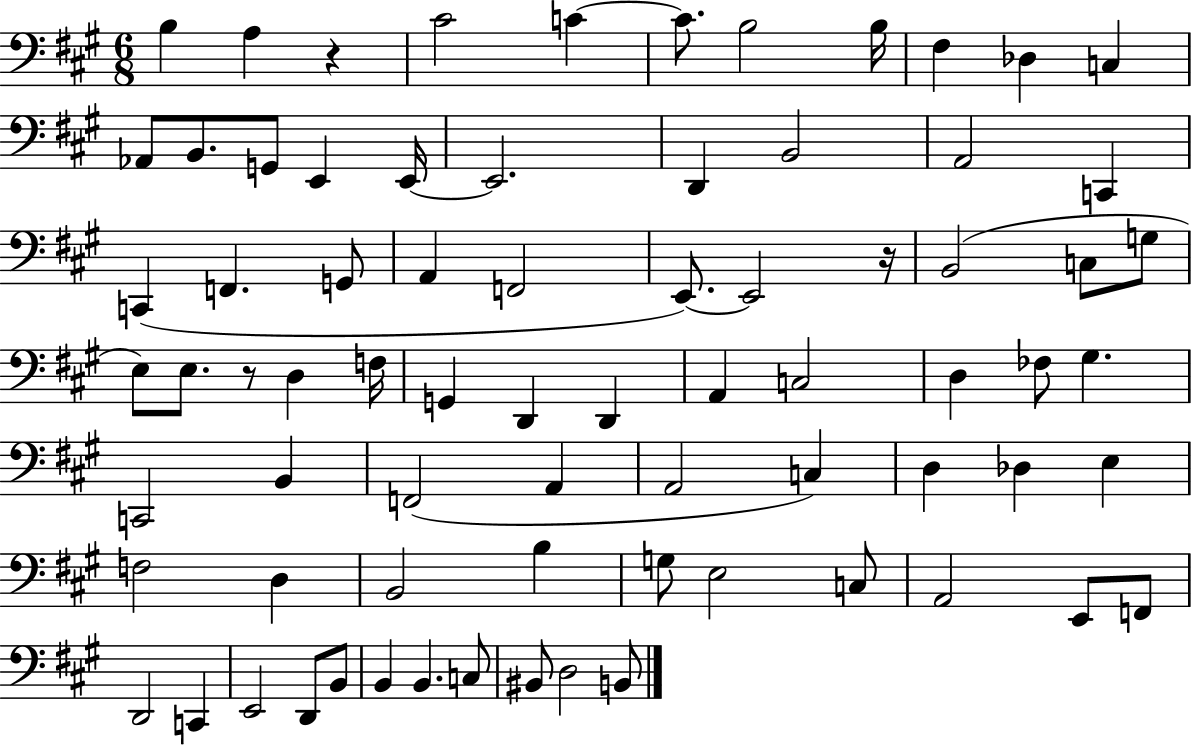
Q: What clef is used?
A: bass